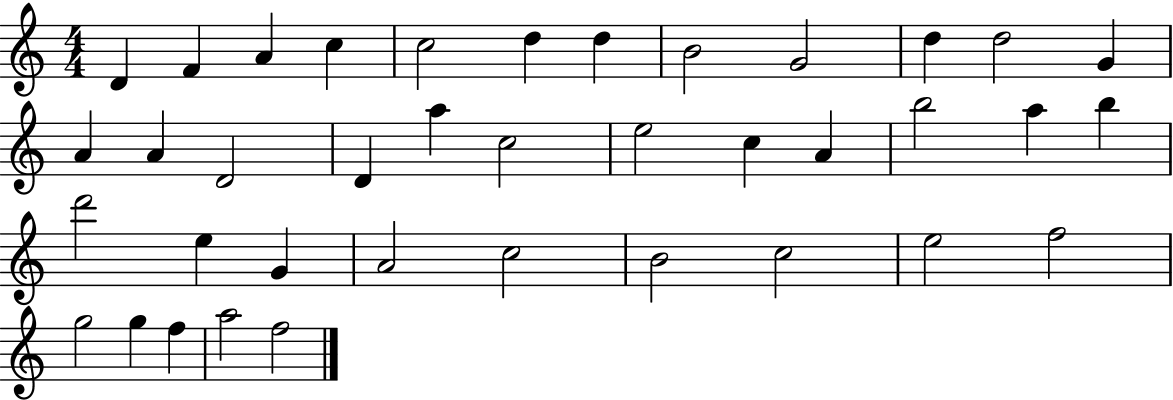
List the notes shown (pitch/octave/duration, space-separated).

D4/q F4/q A4/q C5/q C5/h D5/q D5/q B4/h G4/h D5/q D5/h G4/q A4/q A4/q D4/h D4/q A5/q C5/h E5/h C5/q A4/q B5/h A5/q B5/q D6/h E5/q G4/q A4/h C5/h B4/h C5/h E5/h F5/h G5/h G5/q F5/q A5/h F5/h